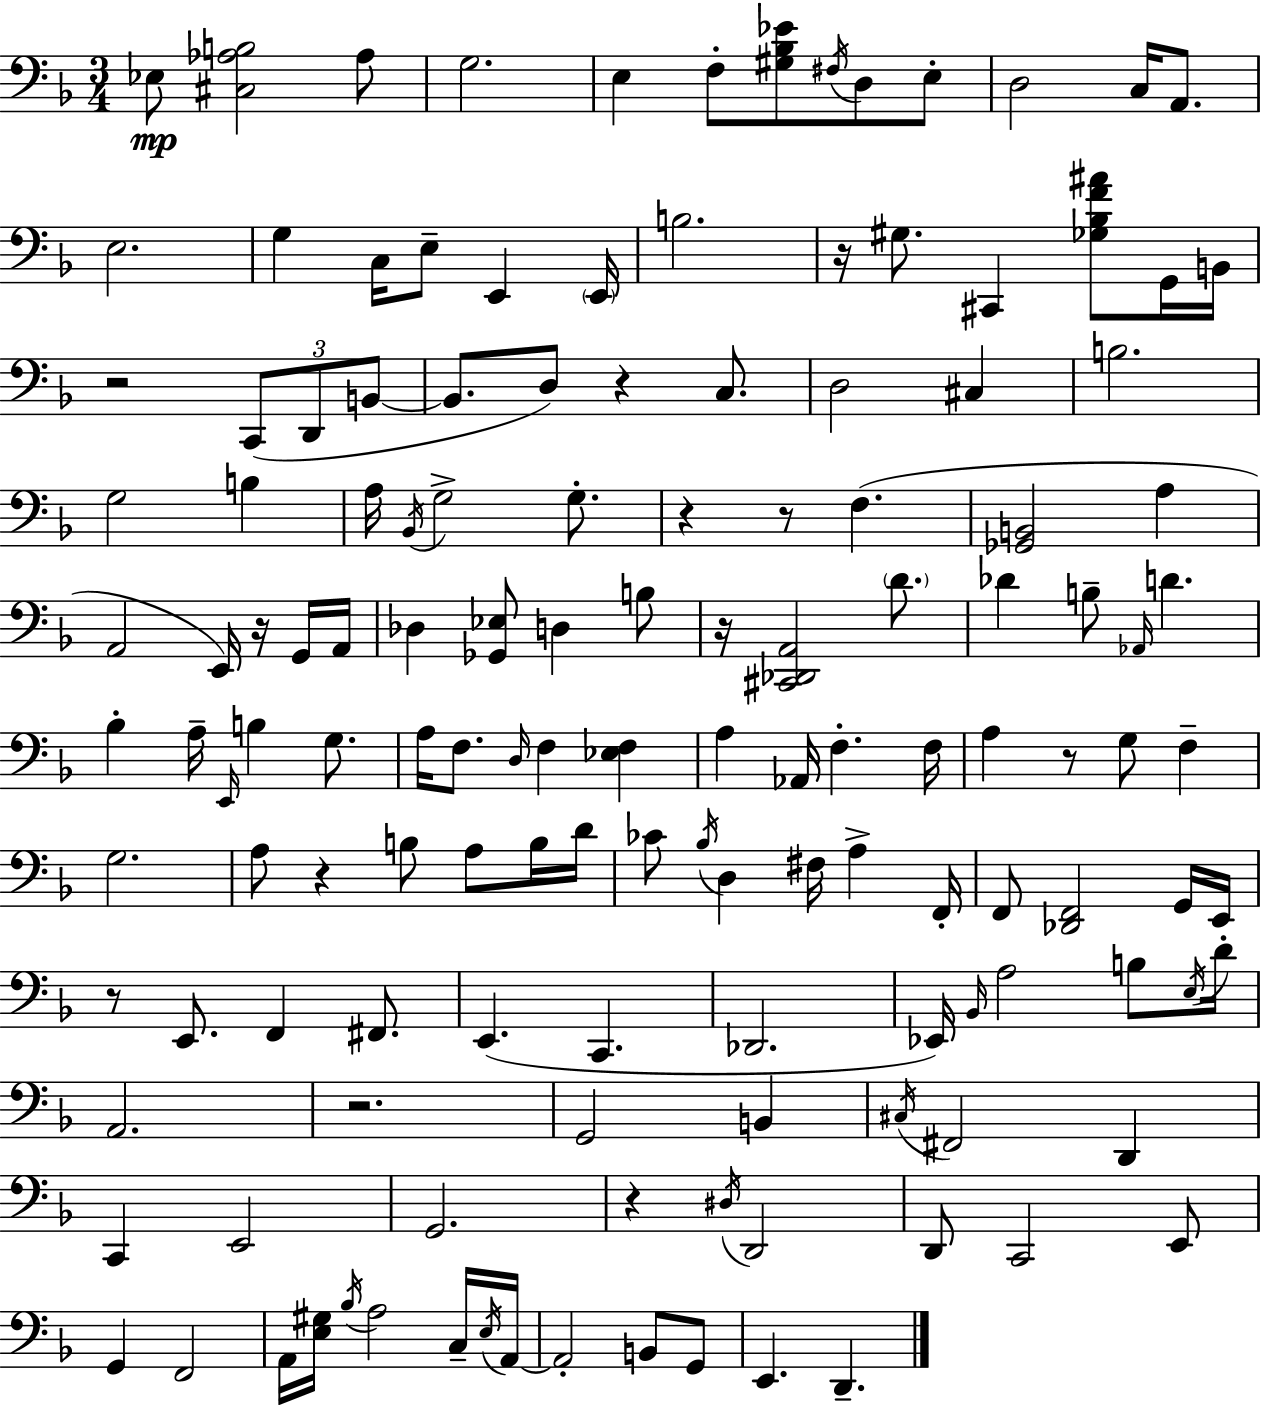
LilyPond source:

{
  \clef bass
  \numericTimeSignature
  \time 3/4
  \key d \minor
  ees8\mp <cis aes b>2 aes8 | g2. | e4 f8-. <gis bes ees'>8 \acciaccatura { fis16 } d8 e8-. | d2 c16 a,8. | \break e2. | g4 c16 e8-- e,4 \parenthesize e,16 | b2. | r16 gis8. cis,4 <ges bes f' ais'>8 g,16 b,16 | \break r2 \tuplet 3/2 { c,8( d,8 b,8~ } | b,8. d8) r4 c8. | d2 cis4 | b2. | \break g2 b4 | a16 \acciaccatura { bes,16 } g2-> g8.-. | r4 r8 f4.( | <ges, b,>2 a4 | \break a,2 e,16) r16 g,16 a,16 | des4 <ges, ees>8 d4 b8 | r16 <cis, des, a,>2 \parenthesize d'8. | des'4 b8-- \grace { aes,16 } d'4. | \break bes4-. a16-- \grace { e,16 } b4 g8. | a16 f8. \grace { d16 } f4 <ees f>4 | a4 aes,16 f4.-. f16 | a4 r8 g8 f4-- | \break g2. | a8 r4 b8 a8 b16 d'16 | ces'8 \acciaccatura { bes16 } d4 fis16 a4-> f,16-. | f,8 <des, f,>2 g,16 e,16 | \break r8 e,8. f,4 fis,8. | e,4.( c,4. | des,2. | ees,16) \grace { bes,16 } a2 b8 \acciaccatura { e16 } d'16-. | \break a,2. | r2. | g,2 b,4 | \acciaccatura { cis16 } fis,2 d,4 | \break c,4 e,2 | g,2. | r4 \acciaccatura { dis16 } d,2 | d,8 c,2 e,8 | \break g,4 f,2 | a,16 <e gis>16 \acciaccatura { bes16 } a2 c16-- \acciaccatura { e16 } a,16~ | a,2-. b,8 g,8 | e,4. d,4.-- | \break \bar "|."
}